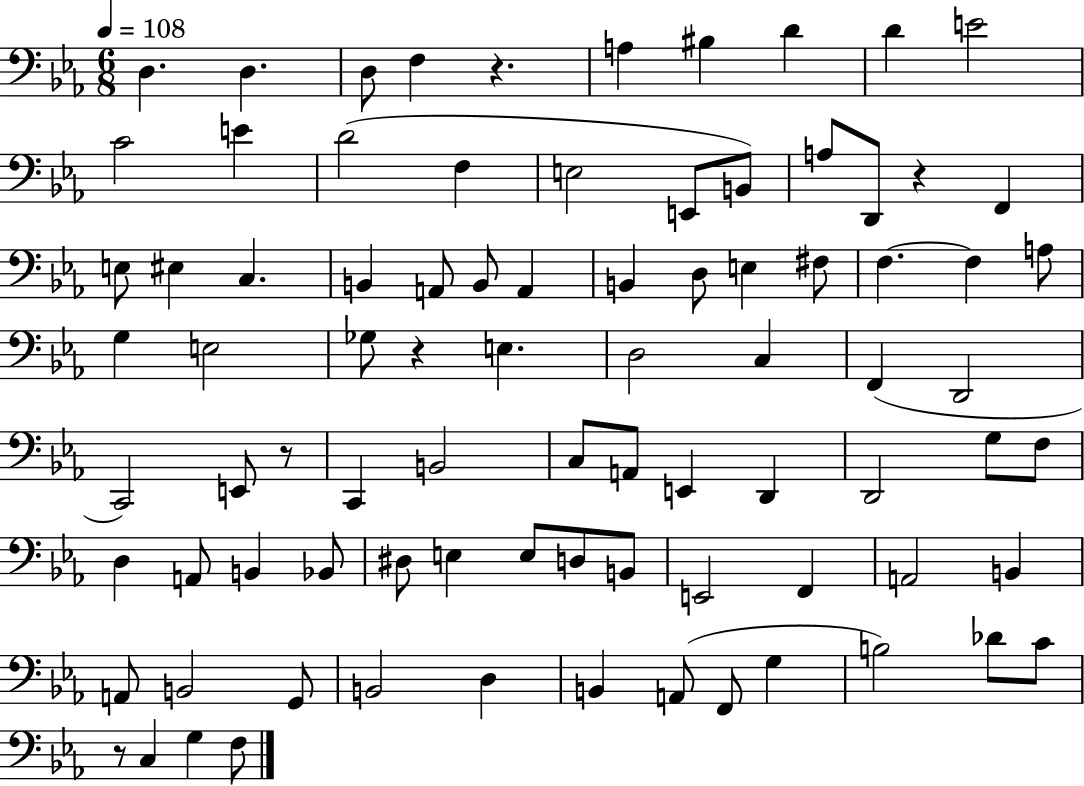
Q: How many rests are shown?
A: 5